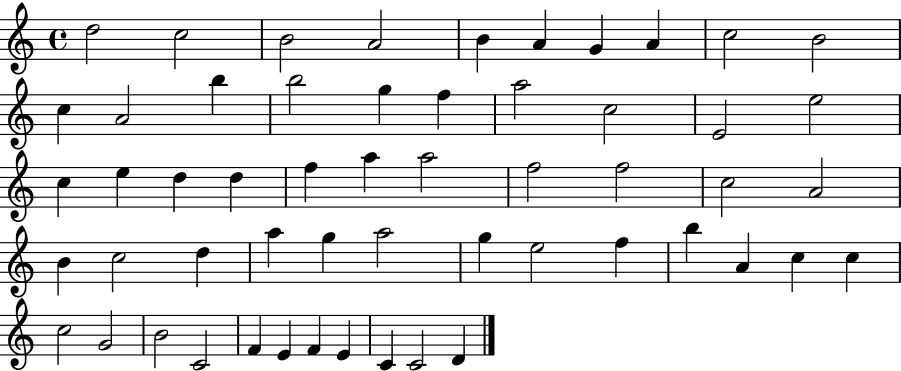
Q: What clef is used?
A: treble